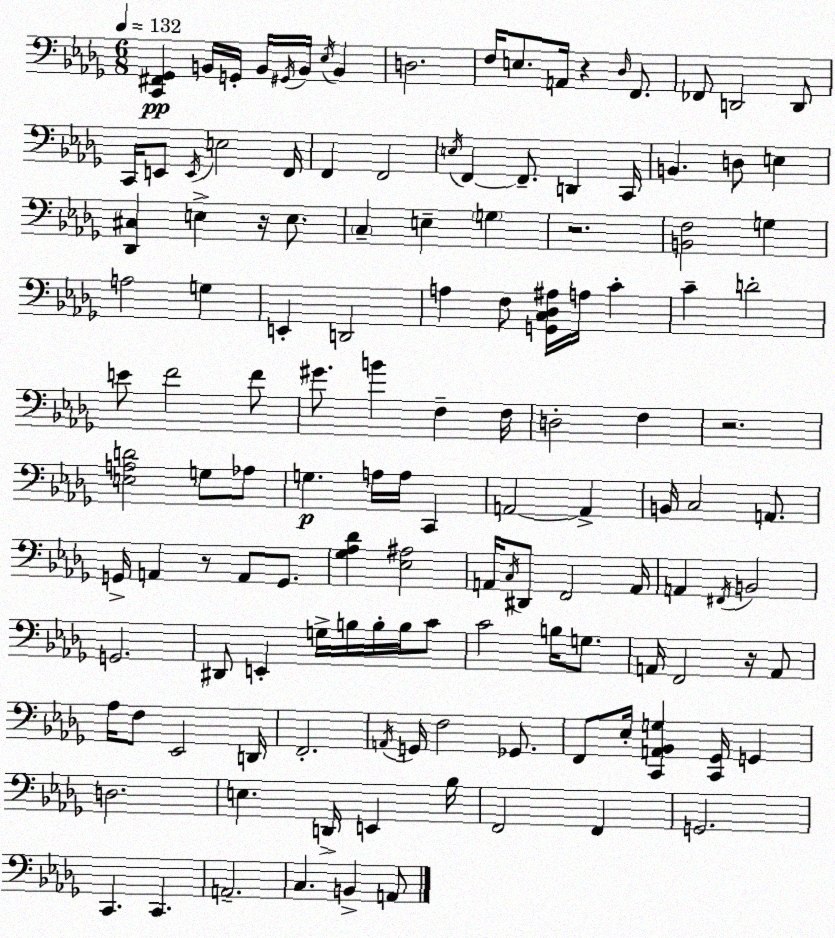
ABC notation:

X:1
T:
M:6/8
L:1/8
Q:1/4=132
K:Bbm clef=bass
!pp![C,,^F,,G,,]2 =B,,/2 .=G,,/2 =B,,/2 {/^G,,/2} =B,,/2 {/E,/2} =B,,2 | =D,6 | F,/2 =E,3/2 =A,,/2 z2 {D,/2} F,,3/2 | _F,, =D,,4 =D,, |
C,,/2 =E,, {/=E,,/2} =E,4 F,,/2 | F,,2 F,,4 | {/=E,/2} F,,2- !tenuto!F,,3/2 =D,,2 C,,/2 | =B,,3 =D, =E,2 |
[D,,^C,]2 !accent!=E,2 z/2 =E,3/2 | !tenuto!C,2 !tenuto!=E,2 =G,2 | z6 | [=B,,F,]4 =G,2 |
=A,4 =G,2 | .=E,,2 =D,,4 | =A,2 F, [=G,,C,D,^A,]/2 =A,/2 .C2 | !tenuto!C2 .=D4 |
=E F4 F | ^G3/2 =B2 !tenuto!F,2 F,/2 | .=D,4 F,2 | z6 |
[=E,=A,=D]4 =G, _A, | !p!=G,3 =A,/2 =A,/2 C,,2 | =A,,4- !accent!=A,,2 | =B,,/2 C,4 =A,,3/2 |
!accent!=G,,/2 =A,,2 z =A,, =G,,3/2 | [G,A,D]2 [E,^A,]4 | =A,,/2 {/C,/2} ^D,, F,,4 =A,,/2 | =A,,2 {/^F,,/2} =B,,4 |
=G,,6 | ^D,, .=E,,2 !accent!=G,/2 =B,/2 .=B,/2 =B,/2 C | C4 =B,/2 =G,3/2 | =A,,/2 F,,4 z/2 =A,, |
A,/2 F, E,,4 =D,,/2 | .F,,6 | {/=A,,/2} =G,,/2 F,4 _G,,3/2 | F,, .E,/2 [C,,=A,,B,,=G,]2 [C,,_G,,]/2 =G,,2 |
=D,6 | =E,3 !accent!=D,,/2 =E,,2 B,/2 | F,,4 F,,2 | =G,,6 |
C,,3 C,,3 | !tenuto!=A,,6 | C,3 !accent!=B,,2 =A,, |]